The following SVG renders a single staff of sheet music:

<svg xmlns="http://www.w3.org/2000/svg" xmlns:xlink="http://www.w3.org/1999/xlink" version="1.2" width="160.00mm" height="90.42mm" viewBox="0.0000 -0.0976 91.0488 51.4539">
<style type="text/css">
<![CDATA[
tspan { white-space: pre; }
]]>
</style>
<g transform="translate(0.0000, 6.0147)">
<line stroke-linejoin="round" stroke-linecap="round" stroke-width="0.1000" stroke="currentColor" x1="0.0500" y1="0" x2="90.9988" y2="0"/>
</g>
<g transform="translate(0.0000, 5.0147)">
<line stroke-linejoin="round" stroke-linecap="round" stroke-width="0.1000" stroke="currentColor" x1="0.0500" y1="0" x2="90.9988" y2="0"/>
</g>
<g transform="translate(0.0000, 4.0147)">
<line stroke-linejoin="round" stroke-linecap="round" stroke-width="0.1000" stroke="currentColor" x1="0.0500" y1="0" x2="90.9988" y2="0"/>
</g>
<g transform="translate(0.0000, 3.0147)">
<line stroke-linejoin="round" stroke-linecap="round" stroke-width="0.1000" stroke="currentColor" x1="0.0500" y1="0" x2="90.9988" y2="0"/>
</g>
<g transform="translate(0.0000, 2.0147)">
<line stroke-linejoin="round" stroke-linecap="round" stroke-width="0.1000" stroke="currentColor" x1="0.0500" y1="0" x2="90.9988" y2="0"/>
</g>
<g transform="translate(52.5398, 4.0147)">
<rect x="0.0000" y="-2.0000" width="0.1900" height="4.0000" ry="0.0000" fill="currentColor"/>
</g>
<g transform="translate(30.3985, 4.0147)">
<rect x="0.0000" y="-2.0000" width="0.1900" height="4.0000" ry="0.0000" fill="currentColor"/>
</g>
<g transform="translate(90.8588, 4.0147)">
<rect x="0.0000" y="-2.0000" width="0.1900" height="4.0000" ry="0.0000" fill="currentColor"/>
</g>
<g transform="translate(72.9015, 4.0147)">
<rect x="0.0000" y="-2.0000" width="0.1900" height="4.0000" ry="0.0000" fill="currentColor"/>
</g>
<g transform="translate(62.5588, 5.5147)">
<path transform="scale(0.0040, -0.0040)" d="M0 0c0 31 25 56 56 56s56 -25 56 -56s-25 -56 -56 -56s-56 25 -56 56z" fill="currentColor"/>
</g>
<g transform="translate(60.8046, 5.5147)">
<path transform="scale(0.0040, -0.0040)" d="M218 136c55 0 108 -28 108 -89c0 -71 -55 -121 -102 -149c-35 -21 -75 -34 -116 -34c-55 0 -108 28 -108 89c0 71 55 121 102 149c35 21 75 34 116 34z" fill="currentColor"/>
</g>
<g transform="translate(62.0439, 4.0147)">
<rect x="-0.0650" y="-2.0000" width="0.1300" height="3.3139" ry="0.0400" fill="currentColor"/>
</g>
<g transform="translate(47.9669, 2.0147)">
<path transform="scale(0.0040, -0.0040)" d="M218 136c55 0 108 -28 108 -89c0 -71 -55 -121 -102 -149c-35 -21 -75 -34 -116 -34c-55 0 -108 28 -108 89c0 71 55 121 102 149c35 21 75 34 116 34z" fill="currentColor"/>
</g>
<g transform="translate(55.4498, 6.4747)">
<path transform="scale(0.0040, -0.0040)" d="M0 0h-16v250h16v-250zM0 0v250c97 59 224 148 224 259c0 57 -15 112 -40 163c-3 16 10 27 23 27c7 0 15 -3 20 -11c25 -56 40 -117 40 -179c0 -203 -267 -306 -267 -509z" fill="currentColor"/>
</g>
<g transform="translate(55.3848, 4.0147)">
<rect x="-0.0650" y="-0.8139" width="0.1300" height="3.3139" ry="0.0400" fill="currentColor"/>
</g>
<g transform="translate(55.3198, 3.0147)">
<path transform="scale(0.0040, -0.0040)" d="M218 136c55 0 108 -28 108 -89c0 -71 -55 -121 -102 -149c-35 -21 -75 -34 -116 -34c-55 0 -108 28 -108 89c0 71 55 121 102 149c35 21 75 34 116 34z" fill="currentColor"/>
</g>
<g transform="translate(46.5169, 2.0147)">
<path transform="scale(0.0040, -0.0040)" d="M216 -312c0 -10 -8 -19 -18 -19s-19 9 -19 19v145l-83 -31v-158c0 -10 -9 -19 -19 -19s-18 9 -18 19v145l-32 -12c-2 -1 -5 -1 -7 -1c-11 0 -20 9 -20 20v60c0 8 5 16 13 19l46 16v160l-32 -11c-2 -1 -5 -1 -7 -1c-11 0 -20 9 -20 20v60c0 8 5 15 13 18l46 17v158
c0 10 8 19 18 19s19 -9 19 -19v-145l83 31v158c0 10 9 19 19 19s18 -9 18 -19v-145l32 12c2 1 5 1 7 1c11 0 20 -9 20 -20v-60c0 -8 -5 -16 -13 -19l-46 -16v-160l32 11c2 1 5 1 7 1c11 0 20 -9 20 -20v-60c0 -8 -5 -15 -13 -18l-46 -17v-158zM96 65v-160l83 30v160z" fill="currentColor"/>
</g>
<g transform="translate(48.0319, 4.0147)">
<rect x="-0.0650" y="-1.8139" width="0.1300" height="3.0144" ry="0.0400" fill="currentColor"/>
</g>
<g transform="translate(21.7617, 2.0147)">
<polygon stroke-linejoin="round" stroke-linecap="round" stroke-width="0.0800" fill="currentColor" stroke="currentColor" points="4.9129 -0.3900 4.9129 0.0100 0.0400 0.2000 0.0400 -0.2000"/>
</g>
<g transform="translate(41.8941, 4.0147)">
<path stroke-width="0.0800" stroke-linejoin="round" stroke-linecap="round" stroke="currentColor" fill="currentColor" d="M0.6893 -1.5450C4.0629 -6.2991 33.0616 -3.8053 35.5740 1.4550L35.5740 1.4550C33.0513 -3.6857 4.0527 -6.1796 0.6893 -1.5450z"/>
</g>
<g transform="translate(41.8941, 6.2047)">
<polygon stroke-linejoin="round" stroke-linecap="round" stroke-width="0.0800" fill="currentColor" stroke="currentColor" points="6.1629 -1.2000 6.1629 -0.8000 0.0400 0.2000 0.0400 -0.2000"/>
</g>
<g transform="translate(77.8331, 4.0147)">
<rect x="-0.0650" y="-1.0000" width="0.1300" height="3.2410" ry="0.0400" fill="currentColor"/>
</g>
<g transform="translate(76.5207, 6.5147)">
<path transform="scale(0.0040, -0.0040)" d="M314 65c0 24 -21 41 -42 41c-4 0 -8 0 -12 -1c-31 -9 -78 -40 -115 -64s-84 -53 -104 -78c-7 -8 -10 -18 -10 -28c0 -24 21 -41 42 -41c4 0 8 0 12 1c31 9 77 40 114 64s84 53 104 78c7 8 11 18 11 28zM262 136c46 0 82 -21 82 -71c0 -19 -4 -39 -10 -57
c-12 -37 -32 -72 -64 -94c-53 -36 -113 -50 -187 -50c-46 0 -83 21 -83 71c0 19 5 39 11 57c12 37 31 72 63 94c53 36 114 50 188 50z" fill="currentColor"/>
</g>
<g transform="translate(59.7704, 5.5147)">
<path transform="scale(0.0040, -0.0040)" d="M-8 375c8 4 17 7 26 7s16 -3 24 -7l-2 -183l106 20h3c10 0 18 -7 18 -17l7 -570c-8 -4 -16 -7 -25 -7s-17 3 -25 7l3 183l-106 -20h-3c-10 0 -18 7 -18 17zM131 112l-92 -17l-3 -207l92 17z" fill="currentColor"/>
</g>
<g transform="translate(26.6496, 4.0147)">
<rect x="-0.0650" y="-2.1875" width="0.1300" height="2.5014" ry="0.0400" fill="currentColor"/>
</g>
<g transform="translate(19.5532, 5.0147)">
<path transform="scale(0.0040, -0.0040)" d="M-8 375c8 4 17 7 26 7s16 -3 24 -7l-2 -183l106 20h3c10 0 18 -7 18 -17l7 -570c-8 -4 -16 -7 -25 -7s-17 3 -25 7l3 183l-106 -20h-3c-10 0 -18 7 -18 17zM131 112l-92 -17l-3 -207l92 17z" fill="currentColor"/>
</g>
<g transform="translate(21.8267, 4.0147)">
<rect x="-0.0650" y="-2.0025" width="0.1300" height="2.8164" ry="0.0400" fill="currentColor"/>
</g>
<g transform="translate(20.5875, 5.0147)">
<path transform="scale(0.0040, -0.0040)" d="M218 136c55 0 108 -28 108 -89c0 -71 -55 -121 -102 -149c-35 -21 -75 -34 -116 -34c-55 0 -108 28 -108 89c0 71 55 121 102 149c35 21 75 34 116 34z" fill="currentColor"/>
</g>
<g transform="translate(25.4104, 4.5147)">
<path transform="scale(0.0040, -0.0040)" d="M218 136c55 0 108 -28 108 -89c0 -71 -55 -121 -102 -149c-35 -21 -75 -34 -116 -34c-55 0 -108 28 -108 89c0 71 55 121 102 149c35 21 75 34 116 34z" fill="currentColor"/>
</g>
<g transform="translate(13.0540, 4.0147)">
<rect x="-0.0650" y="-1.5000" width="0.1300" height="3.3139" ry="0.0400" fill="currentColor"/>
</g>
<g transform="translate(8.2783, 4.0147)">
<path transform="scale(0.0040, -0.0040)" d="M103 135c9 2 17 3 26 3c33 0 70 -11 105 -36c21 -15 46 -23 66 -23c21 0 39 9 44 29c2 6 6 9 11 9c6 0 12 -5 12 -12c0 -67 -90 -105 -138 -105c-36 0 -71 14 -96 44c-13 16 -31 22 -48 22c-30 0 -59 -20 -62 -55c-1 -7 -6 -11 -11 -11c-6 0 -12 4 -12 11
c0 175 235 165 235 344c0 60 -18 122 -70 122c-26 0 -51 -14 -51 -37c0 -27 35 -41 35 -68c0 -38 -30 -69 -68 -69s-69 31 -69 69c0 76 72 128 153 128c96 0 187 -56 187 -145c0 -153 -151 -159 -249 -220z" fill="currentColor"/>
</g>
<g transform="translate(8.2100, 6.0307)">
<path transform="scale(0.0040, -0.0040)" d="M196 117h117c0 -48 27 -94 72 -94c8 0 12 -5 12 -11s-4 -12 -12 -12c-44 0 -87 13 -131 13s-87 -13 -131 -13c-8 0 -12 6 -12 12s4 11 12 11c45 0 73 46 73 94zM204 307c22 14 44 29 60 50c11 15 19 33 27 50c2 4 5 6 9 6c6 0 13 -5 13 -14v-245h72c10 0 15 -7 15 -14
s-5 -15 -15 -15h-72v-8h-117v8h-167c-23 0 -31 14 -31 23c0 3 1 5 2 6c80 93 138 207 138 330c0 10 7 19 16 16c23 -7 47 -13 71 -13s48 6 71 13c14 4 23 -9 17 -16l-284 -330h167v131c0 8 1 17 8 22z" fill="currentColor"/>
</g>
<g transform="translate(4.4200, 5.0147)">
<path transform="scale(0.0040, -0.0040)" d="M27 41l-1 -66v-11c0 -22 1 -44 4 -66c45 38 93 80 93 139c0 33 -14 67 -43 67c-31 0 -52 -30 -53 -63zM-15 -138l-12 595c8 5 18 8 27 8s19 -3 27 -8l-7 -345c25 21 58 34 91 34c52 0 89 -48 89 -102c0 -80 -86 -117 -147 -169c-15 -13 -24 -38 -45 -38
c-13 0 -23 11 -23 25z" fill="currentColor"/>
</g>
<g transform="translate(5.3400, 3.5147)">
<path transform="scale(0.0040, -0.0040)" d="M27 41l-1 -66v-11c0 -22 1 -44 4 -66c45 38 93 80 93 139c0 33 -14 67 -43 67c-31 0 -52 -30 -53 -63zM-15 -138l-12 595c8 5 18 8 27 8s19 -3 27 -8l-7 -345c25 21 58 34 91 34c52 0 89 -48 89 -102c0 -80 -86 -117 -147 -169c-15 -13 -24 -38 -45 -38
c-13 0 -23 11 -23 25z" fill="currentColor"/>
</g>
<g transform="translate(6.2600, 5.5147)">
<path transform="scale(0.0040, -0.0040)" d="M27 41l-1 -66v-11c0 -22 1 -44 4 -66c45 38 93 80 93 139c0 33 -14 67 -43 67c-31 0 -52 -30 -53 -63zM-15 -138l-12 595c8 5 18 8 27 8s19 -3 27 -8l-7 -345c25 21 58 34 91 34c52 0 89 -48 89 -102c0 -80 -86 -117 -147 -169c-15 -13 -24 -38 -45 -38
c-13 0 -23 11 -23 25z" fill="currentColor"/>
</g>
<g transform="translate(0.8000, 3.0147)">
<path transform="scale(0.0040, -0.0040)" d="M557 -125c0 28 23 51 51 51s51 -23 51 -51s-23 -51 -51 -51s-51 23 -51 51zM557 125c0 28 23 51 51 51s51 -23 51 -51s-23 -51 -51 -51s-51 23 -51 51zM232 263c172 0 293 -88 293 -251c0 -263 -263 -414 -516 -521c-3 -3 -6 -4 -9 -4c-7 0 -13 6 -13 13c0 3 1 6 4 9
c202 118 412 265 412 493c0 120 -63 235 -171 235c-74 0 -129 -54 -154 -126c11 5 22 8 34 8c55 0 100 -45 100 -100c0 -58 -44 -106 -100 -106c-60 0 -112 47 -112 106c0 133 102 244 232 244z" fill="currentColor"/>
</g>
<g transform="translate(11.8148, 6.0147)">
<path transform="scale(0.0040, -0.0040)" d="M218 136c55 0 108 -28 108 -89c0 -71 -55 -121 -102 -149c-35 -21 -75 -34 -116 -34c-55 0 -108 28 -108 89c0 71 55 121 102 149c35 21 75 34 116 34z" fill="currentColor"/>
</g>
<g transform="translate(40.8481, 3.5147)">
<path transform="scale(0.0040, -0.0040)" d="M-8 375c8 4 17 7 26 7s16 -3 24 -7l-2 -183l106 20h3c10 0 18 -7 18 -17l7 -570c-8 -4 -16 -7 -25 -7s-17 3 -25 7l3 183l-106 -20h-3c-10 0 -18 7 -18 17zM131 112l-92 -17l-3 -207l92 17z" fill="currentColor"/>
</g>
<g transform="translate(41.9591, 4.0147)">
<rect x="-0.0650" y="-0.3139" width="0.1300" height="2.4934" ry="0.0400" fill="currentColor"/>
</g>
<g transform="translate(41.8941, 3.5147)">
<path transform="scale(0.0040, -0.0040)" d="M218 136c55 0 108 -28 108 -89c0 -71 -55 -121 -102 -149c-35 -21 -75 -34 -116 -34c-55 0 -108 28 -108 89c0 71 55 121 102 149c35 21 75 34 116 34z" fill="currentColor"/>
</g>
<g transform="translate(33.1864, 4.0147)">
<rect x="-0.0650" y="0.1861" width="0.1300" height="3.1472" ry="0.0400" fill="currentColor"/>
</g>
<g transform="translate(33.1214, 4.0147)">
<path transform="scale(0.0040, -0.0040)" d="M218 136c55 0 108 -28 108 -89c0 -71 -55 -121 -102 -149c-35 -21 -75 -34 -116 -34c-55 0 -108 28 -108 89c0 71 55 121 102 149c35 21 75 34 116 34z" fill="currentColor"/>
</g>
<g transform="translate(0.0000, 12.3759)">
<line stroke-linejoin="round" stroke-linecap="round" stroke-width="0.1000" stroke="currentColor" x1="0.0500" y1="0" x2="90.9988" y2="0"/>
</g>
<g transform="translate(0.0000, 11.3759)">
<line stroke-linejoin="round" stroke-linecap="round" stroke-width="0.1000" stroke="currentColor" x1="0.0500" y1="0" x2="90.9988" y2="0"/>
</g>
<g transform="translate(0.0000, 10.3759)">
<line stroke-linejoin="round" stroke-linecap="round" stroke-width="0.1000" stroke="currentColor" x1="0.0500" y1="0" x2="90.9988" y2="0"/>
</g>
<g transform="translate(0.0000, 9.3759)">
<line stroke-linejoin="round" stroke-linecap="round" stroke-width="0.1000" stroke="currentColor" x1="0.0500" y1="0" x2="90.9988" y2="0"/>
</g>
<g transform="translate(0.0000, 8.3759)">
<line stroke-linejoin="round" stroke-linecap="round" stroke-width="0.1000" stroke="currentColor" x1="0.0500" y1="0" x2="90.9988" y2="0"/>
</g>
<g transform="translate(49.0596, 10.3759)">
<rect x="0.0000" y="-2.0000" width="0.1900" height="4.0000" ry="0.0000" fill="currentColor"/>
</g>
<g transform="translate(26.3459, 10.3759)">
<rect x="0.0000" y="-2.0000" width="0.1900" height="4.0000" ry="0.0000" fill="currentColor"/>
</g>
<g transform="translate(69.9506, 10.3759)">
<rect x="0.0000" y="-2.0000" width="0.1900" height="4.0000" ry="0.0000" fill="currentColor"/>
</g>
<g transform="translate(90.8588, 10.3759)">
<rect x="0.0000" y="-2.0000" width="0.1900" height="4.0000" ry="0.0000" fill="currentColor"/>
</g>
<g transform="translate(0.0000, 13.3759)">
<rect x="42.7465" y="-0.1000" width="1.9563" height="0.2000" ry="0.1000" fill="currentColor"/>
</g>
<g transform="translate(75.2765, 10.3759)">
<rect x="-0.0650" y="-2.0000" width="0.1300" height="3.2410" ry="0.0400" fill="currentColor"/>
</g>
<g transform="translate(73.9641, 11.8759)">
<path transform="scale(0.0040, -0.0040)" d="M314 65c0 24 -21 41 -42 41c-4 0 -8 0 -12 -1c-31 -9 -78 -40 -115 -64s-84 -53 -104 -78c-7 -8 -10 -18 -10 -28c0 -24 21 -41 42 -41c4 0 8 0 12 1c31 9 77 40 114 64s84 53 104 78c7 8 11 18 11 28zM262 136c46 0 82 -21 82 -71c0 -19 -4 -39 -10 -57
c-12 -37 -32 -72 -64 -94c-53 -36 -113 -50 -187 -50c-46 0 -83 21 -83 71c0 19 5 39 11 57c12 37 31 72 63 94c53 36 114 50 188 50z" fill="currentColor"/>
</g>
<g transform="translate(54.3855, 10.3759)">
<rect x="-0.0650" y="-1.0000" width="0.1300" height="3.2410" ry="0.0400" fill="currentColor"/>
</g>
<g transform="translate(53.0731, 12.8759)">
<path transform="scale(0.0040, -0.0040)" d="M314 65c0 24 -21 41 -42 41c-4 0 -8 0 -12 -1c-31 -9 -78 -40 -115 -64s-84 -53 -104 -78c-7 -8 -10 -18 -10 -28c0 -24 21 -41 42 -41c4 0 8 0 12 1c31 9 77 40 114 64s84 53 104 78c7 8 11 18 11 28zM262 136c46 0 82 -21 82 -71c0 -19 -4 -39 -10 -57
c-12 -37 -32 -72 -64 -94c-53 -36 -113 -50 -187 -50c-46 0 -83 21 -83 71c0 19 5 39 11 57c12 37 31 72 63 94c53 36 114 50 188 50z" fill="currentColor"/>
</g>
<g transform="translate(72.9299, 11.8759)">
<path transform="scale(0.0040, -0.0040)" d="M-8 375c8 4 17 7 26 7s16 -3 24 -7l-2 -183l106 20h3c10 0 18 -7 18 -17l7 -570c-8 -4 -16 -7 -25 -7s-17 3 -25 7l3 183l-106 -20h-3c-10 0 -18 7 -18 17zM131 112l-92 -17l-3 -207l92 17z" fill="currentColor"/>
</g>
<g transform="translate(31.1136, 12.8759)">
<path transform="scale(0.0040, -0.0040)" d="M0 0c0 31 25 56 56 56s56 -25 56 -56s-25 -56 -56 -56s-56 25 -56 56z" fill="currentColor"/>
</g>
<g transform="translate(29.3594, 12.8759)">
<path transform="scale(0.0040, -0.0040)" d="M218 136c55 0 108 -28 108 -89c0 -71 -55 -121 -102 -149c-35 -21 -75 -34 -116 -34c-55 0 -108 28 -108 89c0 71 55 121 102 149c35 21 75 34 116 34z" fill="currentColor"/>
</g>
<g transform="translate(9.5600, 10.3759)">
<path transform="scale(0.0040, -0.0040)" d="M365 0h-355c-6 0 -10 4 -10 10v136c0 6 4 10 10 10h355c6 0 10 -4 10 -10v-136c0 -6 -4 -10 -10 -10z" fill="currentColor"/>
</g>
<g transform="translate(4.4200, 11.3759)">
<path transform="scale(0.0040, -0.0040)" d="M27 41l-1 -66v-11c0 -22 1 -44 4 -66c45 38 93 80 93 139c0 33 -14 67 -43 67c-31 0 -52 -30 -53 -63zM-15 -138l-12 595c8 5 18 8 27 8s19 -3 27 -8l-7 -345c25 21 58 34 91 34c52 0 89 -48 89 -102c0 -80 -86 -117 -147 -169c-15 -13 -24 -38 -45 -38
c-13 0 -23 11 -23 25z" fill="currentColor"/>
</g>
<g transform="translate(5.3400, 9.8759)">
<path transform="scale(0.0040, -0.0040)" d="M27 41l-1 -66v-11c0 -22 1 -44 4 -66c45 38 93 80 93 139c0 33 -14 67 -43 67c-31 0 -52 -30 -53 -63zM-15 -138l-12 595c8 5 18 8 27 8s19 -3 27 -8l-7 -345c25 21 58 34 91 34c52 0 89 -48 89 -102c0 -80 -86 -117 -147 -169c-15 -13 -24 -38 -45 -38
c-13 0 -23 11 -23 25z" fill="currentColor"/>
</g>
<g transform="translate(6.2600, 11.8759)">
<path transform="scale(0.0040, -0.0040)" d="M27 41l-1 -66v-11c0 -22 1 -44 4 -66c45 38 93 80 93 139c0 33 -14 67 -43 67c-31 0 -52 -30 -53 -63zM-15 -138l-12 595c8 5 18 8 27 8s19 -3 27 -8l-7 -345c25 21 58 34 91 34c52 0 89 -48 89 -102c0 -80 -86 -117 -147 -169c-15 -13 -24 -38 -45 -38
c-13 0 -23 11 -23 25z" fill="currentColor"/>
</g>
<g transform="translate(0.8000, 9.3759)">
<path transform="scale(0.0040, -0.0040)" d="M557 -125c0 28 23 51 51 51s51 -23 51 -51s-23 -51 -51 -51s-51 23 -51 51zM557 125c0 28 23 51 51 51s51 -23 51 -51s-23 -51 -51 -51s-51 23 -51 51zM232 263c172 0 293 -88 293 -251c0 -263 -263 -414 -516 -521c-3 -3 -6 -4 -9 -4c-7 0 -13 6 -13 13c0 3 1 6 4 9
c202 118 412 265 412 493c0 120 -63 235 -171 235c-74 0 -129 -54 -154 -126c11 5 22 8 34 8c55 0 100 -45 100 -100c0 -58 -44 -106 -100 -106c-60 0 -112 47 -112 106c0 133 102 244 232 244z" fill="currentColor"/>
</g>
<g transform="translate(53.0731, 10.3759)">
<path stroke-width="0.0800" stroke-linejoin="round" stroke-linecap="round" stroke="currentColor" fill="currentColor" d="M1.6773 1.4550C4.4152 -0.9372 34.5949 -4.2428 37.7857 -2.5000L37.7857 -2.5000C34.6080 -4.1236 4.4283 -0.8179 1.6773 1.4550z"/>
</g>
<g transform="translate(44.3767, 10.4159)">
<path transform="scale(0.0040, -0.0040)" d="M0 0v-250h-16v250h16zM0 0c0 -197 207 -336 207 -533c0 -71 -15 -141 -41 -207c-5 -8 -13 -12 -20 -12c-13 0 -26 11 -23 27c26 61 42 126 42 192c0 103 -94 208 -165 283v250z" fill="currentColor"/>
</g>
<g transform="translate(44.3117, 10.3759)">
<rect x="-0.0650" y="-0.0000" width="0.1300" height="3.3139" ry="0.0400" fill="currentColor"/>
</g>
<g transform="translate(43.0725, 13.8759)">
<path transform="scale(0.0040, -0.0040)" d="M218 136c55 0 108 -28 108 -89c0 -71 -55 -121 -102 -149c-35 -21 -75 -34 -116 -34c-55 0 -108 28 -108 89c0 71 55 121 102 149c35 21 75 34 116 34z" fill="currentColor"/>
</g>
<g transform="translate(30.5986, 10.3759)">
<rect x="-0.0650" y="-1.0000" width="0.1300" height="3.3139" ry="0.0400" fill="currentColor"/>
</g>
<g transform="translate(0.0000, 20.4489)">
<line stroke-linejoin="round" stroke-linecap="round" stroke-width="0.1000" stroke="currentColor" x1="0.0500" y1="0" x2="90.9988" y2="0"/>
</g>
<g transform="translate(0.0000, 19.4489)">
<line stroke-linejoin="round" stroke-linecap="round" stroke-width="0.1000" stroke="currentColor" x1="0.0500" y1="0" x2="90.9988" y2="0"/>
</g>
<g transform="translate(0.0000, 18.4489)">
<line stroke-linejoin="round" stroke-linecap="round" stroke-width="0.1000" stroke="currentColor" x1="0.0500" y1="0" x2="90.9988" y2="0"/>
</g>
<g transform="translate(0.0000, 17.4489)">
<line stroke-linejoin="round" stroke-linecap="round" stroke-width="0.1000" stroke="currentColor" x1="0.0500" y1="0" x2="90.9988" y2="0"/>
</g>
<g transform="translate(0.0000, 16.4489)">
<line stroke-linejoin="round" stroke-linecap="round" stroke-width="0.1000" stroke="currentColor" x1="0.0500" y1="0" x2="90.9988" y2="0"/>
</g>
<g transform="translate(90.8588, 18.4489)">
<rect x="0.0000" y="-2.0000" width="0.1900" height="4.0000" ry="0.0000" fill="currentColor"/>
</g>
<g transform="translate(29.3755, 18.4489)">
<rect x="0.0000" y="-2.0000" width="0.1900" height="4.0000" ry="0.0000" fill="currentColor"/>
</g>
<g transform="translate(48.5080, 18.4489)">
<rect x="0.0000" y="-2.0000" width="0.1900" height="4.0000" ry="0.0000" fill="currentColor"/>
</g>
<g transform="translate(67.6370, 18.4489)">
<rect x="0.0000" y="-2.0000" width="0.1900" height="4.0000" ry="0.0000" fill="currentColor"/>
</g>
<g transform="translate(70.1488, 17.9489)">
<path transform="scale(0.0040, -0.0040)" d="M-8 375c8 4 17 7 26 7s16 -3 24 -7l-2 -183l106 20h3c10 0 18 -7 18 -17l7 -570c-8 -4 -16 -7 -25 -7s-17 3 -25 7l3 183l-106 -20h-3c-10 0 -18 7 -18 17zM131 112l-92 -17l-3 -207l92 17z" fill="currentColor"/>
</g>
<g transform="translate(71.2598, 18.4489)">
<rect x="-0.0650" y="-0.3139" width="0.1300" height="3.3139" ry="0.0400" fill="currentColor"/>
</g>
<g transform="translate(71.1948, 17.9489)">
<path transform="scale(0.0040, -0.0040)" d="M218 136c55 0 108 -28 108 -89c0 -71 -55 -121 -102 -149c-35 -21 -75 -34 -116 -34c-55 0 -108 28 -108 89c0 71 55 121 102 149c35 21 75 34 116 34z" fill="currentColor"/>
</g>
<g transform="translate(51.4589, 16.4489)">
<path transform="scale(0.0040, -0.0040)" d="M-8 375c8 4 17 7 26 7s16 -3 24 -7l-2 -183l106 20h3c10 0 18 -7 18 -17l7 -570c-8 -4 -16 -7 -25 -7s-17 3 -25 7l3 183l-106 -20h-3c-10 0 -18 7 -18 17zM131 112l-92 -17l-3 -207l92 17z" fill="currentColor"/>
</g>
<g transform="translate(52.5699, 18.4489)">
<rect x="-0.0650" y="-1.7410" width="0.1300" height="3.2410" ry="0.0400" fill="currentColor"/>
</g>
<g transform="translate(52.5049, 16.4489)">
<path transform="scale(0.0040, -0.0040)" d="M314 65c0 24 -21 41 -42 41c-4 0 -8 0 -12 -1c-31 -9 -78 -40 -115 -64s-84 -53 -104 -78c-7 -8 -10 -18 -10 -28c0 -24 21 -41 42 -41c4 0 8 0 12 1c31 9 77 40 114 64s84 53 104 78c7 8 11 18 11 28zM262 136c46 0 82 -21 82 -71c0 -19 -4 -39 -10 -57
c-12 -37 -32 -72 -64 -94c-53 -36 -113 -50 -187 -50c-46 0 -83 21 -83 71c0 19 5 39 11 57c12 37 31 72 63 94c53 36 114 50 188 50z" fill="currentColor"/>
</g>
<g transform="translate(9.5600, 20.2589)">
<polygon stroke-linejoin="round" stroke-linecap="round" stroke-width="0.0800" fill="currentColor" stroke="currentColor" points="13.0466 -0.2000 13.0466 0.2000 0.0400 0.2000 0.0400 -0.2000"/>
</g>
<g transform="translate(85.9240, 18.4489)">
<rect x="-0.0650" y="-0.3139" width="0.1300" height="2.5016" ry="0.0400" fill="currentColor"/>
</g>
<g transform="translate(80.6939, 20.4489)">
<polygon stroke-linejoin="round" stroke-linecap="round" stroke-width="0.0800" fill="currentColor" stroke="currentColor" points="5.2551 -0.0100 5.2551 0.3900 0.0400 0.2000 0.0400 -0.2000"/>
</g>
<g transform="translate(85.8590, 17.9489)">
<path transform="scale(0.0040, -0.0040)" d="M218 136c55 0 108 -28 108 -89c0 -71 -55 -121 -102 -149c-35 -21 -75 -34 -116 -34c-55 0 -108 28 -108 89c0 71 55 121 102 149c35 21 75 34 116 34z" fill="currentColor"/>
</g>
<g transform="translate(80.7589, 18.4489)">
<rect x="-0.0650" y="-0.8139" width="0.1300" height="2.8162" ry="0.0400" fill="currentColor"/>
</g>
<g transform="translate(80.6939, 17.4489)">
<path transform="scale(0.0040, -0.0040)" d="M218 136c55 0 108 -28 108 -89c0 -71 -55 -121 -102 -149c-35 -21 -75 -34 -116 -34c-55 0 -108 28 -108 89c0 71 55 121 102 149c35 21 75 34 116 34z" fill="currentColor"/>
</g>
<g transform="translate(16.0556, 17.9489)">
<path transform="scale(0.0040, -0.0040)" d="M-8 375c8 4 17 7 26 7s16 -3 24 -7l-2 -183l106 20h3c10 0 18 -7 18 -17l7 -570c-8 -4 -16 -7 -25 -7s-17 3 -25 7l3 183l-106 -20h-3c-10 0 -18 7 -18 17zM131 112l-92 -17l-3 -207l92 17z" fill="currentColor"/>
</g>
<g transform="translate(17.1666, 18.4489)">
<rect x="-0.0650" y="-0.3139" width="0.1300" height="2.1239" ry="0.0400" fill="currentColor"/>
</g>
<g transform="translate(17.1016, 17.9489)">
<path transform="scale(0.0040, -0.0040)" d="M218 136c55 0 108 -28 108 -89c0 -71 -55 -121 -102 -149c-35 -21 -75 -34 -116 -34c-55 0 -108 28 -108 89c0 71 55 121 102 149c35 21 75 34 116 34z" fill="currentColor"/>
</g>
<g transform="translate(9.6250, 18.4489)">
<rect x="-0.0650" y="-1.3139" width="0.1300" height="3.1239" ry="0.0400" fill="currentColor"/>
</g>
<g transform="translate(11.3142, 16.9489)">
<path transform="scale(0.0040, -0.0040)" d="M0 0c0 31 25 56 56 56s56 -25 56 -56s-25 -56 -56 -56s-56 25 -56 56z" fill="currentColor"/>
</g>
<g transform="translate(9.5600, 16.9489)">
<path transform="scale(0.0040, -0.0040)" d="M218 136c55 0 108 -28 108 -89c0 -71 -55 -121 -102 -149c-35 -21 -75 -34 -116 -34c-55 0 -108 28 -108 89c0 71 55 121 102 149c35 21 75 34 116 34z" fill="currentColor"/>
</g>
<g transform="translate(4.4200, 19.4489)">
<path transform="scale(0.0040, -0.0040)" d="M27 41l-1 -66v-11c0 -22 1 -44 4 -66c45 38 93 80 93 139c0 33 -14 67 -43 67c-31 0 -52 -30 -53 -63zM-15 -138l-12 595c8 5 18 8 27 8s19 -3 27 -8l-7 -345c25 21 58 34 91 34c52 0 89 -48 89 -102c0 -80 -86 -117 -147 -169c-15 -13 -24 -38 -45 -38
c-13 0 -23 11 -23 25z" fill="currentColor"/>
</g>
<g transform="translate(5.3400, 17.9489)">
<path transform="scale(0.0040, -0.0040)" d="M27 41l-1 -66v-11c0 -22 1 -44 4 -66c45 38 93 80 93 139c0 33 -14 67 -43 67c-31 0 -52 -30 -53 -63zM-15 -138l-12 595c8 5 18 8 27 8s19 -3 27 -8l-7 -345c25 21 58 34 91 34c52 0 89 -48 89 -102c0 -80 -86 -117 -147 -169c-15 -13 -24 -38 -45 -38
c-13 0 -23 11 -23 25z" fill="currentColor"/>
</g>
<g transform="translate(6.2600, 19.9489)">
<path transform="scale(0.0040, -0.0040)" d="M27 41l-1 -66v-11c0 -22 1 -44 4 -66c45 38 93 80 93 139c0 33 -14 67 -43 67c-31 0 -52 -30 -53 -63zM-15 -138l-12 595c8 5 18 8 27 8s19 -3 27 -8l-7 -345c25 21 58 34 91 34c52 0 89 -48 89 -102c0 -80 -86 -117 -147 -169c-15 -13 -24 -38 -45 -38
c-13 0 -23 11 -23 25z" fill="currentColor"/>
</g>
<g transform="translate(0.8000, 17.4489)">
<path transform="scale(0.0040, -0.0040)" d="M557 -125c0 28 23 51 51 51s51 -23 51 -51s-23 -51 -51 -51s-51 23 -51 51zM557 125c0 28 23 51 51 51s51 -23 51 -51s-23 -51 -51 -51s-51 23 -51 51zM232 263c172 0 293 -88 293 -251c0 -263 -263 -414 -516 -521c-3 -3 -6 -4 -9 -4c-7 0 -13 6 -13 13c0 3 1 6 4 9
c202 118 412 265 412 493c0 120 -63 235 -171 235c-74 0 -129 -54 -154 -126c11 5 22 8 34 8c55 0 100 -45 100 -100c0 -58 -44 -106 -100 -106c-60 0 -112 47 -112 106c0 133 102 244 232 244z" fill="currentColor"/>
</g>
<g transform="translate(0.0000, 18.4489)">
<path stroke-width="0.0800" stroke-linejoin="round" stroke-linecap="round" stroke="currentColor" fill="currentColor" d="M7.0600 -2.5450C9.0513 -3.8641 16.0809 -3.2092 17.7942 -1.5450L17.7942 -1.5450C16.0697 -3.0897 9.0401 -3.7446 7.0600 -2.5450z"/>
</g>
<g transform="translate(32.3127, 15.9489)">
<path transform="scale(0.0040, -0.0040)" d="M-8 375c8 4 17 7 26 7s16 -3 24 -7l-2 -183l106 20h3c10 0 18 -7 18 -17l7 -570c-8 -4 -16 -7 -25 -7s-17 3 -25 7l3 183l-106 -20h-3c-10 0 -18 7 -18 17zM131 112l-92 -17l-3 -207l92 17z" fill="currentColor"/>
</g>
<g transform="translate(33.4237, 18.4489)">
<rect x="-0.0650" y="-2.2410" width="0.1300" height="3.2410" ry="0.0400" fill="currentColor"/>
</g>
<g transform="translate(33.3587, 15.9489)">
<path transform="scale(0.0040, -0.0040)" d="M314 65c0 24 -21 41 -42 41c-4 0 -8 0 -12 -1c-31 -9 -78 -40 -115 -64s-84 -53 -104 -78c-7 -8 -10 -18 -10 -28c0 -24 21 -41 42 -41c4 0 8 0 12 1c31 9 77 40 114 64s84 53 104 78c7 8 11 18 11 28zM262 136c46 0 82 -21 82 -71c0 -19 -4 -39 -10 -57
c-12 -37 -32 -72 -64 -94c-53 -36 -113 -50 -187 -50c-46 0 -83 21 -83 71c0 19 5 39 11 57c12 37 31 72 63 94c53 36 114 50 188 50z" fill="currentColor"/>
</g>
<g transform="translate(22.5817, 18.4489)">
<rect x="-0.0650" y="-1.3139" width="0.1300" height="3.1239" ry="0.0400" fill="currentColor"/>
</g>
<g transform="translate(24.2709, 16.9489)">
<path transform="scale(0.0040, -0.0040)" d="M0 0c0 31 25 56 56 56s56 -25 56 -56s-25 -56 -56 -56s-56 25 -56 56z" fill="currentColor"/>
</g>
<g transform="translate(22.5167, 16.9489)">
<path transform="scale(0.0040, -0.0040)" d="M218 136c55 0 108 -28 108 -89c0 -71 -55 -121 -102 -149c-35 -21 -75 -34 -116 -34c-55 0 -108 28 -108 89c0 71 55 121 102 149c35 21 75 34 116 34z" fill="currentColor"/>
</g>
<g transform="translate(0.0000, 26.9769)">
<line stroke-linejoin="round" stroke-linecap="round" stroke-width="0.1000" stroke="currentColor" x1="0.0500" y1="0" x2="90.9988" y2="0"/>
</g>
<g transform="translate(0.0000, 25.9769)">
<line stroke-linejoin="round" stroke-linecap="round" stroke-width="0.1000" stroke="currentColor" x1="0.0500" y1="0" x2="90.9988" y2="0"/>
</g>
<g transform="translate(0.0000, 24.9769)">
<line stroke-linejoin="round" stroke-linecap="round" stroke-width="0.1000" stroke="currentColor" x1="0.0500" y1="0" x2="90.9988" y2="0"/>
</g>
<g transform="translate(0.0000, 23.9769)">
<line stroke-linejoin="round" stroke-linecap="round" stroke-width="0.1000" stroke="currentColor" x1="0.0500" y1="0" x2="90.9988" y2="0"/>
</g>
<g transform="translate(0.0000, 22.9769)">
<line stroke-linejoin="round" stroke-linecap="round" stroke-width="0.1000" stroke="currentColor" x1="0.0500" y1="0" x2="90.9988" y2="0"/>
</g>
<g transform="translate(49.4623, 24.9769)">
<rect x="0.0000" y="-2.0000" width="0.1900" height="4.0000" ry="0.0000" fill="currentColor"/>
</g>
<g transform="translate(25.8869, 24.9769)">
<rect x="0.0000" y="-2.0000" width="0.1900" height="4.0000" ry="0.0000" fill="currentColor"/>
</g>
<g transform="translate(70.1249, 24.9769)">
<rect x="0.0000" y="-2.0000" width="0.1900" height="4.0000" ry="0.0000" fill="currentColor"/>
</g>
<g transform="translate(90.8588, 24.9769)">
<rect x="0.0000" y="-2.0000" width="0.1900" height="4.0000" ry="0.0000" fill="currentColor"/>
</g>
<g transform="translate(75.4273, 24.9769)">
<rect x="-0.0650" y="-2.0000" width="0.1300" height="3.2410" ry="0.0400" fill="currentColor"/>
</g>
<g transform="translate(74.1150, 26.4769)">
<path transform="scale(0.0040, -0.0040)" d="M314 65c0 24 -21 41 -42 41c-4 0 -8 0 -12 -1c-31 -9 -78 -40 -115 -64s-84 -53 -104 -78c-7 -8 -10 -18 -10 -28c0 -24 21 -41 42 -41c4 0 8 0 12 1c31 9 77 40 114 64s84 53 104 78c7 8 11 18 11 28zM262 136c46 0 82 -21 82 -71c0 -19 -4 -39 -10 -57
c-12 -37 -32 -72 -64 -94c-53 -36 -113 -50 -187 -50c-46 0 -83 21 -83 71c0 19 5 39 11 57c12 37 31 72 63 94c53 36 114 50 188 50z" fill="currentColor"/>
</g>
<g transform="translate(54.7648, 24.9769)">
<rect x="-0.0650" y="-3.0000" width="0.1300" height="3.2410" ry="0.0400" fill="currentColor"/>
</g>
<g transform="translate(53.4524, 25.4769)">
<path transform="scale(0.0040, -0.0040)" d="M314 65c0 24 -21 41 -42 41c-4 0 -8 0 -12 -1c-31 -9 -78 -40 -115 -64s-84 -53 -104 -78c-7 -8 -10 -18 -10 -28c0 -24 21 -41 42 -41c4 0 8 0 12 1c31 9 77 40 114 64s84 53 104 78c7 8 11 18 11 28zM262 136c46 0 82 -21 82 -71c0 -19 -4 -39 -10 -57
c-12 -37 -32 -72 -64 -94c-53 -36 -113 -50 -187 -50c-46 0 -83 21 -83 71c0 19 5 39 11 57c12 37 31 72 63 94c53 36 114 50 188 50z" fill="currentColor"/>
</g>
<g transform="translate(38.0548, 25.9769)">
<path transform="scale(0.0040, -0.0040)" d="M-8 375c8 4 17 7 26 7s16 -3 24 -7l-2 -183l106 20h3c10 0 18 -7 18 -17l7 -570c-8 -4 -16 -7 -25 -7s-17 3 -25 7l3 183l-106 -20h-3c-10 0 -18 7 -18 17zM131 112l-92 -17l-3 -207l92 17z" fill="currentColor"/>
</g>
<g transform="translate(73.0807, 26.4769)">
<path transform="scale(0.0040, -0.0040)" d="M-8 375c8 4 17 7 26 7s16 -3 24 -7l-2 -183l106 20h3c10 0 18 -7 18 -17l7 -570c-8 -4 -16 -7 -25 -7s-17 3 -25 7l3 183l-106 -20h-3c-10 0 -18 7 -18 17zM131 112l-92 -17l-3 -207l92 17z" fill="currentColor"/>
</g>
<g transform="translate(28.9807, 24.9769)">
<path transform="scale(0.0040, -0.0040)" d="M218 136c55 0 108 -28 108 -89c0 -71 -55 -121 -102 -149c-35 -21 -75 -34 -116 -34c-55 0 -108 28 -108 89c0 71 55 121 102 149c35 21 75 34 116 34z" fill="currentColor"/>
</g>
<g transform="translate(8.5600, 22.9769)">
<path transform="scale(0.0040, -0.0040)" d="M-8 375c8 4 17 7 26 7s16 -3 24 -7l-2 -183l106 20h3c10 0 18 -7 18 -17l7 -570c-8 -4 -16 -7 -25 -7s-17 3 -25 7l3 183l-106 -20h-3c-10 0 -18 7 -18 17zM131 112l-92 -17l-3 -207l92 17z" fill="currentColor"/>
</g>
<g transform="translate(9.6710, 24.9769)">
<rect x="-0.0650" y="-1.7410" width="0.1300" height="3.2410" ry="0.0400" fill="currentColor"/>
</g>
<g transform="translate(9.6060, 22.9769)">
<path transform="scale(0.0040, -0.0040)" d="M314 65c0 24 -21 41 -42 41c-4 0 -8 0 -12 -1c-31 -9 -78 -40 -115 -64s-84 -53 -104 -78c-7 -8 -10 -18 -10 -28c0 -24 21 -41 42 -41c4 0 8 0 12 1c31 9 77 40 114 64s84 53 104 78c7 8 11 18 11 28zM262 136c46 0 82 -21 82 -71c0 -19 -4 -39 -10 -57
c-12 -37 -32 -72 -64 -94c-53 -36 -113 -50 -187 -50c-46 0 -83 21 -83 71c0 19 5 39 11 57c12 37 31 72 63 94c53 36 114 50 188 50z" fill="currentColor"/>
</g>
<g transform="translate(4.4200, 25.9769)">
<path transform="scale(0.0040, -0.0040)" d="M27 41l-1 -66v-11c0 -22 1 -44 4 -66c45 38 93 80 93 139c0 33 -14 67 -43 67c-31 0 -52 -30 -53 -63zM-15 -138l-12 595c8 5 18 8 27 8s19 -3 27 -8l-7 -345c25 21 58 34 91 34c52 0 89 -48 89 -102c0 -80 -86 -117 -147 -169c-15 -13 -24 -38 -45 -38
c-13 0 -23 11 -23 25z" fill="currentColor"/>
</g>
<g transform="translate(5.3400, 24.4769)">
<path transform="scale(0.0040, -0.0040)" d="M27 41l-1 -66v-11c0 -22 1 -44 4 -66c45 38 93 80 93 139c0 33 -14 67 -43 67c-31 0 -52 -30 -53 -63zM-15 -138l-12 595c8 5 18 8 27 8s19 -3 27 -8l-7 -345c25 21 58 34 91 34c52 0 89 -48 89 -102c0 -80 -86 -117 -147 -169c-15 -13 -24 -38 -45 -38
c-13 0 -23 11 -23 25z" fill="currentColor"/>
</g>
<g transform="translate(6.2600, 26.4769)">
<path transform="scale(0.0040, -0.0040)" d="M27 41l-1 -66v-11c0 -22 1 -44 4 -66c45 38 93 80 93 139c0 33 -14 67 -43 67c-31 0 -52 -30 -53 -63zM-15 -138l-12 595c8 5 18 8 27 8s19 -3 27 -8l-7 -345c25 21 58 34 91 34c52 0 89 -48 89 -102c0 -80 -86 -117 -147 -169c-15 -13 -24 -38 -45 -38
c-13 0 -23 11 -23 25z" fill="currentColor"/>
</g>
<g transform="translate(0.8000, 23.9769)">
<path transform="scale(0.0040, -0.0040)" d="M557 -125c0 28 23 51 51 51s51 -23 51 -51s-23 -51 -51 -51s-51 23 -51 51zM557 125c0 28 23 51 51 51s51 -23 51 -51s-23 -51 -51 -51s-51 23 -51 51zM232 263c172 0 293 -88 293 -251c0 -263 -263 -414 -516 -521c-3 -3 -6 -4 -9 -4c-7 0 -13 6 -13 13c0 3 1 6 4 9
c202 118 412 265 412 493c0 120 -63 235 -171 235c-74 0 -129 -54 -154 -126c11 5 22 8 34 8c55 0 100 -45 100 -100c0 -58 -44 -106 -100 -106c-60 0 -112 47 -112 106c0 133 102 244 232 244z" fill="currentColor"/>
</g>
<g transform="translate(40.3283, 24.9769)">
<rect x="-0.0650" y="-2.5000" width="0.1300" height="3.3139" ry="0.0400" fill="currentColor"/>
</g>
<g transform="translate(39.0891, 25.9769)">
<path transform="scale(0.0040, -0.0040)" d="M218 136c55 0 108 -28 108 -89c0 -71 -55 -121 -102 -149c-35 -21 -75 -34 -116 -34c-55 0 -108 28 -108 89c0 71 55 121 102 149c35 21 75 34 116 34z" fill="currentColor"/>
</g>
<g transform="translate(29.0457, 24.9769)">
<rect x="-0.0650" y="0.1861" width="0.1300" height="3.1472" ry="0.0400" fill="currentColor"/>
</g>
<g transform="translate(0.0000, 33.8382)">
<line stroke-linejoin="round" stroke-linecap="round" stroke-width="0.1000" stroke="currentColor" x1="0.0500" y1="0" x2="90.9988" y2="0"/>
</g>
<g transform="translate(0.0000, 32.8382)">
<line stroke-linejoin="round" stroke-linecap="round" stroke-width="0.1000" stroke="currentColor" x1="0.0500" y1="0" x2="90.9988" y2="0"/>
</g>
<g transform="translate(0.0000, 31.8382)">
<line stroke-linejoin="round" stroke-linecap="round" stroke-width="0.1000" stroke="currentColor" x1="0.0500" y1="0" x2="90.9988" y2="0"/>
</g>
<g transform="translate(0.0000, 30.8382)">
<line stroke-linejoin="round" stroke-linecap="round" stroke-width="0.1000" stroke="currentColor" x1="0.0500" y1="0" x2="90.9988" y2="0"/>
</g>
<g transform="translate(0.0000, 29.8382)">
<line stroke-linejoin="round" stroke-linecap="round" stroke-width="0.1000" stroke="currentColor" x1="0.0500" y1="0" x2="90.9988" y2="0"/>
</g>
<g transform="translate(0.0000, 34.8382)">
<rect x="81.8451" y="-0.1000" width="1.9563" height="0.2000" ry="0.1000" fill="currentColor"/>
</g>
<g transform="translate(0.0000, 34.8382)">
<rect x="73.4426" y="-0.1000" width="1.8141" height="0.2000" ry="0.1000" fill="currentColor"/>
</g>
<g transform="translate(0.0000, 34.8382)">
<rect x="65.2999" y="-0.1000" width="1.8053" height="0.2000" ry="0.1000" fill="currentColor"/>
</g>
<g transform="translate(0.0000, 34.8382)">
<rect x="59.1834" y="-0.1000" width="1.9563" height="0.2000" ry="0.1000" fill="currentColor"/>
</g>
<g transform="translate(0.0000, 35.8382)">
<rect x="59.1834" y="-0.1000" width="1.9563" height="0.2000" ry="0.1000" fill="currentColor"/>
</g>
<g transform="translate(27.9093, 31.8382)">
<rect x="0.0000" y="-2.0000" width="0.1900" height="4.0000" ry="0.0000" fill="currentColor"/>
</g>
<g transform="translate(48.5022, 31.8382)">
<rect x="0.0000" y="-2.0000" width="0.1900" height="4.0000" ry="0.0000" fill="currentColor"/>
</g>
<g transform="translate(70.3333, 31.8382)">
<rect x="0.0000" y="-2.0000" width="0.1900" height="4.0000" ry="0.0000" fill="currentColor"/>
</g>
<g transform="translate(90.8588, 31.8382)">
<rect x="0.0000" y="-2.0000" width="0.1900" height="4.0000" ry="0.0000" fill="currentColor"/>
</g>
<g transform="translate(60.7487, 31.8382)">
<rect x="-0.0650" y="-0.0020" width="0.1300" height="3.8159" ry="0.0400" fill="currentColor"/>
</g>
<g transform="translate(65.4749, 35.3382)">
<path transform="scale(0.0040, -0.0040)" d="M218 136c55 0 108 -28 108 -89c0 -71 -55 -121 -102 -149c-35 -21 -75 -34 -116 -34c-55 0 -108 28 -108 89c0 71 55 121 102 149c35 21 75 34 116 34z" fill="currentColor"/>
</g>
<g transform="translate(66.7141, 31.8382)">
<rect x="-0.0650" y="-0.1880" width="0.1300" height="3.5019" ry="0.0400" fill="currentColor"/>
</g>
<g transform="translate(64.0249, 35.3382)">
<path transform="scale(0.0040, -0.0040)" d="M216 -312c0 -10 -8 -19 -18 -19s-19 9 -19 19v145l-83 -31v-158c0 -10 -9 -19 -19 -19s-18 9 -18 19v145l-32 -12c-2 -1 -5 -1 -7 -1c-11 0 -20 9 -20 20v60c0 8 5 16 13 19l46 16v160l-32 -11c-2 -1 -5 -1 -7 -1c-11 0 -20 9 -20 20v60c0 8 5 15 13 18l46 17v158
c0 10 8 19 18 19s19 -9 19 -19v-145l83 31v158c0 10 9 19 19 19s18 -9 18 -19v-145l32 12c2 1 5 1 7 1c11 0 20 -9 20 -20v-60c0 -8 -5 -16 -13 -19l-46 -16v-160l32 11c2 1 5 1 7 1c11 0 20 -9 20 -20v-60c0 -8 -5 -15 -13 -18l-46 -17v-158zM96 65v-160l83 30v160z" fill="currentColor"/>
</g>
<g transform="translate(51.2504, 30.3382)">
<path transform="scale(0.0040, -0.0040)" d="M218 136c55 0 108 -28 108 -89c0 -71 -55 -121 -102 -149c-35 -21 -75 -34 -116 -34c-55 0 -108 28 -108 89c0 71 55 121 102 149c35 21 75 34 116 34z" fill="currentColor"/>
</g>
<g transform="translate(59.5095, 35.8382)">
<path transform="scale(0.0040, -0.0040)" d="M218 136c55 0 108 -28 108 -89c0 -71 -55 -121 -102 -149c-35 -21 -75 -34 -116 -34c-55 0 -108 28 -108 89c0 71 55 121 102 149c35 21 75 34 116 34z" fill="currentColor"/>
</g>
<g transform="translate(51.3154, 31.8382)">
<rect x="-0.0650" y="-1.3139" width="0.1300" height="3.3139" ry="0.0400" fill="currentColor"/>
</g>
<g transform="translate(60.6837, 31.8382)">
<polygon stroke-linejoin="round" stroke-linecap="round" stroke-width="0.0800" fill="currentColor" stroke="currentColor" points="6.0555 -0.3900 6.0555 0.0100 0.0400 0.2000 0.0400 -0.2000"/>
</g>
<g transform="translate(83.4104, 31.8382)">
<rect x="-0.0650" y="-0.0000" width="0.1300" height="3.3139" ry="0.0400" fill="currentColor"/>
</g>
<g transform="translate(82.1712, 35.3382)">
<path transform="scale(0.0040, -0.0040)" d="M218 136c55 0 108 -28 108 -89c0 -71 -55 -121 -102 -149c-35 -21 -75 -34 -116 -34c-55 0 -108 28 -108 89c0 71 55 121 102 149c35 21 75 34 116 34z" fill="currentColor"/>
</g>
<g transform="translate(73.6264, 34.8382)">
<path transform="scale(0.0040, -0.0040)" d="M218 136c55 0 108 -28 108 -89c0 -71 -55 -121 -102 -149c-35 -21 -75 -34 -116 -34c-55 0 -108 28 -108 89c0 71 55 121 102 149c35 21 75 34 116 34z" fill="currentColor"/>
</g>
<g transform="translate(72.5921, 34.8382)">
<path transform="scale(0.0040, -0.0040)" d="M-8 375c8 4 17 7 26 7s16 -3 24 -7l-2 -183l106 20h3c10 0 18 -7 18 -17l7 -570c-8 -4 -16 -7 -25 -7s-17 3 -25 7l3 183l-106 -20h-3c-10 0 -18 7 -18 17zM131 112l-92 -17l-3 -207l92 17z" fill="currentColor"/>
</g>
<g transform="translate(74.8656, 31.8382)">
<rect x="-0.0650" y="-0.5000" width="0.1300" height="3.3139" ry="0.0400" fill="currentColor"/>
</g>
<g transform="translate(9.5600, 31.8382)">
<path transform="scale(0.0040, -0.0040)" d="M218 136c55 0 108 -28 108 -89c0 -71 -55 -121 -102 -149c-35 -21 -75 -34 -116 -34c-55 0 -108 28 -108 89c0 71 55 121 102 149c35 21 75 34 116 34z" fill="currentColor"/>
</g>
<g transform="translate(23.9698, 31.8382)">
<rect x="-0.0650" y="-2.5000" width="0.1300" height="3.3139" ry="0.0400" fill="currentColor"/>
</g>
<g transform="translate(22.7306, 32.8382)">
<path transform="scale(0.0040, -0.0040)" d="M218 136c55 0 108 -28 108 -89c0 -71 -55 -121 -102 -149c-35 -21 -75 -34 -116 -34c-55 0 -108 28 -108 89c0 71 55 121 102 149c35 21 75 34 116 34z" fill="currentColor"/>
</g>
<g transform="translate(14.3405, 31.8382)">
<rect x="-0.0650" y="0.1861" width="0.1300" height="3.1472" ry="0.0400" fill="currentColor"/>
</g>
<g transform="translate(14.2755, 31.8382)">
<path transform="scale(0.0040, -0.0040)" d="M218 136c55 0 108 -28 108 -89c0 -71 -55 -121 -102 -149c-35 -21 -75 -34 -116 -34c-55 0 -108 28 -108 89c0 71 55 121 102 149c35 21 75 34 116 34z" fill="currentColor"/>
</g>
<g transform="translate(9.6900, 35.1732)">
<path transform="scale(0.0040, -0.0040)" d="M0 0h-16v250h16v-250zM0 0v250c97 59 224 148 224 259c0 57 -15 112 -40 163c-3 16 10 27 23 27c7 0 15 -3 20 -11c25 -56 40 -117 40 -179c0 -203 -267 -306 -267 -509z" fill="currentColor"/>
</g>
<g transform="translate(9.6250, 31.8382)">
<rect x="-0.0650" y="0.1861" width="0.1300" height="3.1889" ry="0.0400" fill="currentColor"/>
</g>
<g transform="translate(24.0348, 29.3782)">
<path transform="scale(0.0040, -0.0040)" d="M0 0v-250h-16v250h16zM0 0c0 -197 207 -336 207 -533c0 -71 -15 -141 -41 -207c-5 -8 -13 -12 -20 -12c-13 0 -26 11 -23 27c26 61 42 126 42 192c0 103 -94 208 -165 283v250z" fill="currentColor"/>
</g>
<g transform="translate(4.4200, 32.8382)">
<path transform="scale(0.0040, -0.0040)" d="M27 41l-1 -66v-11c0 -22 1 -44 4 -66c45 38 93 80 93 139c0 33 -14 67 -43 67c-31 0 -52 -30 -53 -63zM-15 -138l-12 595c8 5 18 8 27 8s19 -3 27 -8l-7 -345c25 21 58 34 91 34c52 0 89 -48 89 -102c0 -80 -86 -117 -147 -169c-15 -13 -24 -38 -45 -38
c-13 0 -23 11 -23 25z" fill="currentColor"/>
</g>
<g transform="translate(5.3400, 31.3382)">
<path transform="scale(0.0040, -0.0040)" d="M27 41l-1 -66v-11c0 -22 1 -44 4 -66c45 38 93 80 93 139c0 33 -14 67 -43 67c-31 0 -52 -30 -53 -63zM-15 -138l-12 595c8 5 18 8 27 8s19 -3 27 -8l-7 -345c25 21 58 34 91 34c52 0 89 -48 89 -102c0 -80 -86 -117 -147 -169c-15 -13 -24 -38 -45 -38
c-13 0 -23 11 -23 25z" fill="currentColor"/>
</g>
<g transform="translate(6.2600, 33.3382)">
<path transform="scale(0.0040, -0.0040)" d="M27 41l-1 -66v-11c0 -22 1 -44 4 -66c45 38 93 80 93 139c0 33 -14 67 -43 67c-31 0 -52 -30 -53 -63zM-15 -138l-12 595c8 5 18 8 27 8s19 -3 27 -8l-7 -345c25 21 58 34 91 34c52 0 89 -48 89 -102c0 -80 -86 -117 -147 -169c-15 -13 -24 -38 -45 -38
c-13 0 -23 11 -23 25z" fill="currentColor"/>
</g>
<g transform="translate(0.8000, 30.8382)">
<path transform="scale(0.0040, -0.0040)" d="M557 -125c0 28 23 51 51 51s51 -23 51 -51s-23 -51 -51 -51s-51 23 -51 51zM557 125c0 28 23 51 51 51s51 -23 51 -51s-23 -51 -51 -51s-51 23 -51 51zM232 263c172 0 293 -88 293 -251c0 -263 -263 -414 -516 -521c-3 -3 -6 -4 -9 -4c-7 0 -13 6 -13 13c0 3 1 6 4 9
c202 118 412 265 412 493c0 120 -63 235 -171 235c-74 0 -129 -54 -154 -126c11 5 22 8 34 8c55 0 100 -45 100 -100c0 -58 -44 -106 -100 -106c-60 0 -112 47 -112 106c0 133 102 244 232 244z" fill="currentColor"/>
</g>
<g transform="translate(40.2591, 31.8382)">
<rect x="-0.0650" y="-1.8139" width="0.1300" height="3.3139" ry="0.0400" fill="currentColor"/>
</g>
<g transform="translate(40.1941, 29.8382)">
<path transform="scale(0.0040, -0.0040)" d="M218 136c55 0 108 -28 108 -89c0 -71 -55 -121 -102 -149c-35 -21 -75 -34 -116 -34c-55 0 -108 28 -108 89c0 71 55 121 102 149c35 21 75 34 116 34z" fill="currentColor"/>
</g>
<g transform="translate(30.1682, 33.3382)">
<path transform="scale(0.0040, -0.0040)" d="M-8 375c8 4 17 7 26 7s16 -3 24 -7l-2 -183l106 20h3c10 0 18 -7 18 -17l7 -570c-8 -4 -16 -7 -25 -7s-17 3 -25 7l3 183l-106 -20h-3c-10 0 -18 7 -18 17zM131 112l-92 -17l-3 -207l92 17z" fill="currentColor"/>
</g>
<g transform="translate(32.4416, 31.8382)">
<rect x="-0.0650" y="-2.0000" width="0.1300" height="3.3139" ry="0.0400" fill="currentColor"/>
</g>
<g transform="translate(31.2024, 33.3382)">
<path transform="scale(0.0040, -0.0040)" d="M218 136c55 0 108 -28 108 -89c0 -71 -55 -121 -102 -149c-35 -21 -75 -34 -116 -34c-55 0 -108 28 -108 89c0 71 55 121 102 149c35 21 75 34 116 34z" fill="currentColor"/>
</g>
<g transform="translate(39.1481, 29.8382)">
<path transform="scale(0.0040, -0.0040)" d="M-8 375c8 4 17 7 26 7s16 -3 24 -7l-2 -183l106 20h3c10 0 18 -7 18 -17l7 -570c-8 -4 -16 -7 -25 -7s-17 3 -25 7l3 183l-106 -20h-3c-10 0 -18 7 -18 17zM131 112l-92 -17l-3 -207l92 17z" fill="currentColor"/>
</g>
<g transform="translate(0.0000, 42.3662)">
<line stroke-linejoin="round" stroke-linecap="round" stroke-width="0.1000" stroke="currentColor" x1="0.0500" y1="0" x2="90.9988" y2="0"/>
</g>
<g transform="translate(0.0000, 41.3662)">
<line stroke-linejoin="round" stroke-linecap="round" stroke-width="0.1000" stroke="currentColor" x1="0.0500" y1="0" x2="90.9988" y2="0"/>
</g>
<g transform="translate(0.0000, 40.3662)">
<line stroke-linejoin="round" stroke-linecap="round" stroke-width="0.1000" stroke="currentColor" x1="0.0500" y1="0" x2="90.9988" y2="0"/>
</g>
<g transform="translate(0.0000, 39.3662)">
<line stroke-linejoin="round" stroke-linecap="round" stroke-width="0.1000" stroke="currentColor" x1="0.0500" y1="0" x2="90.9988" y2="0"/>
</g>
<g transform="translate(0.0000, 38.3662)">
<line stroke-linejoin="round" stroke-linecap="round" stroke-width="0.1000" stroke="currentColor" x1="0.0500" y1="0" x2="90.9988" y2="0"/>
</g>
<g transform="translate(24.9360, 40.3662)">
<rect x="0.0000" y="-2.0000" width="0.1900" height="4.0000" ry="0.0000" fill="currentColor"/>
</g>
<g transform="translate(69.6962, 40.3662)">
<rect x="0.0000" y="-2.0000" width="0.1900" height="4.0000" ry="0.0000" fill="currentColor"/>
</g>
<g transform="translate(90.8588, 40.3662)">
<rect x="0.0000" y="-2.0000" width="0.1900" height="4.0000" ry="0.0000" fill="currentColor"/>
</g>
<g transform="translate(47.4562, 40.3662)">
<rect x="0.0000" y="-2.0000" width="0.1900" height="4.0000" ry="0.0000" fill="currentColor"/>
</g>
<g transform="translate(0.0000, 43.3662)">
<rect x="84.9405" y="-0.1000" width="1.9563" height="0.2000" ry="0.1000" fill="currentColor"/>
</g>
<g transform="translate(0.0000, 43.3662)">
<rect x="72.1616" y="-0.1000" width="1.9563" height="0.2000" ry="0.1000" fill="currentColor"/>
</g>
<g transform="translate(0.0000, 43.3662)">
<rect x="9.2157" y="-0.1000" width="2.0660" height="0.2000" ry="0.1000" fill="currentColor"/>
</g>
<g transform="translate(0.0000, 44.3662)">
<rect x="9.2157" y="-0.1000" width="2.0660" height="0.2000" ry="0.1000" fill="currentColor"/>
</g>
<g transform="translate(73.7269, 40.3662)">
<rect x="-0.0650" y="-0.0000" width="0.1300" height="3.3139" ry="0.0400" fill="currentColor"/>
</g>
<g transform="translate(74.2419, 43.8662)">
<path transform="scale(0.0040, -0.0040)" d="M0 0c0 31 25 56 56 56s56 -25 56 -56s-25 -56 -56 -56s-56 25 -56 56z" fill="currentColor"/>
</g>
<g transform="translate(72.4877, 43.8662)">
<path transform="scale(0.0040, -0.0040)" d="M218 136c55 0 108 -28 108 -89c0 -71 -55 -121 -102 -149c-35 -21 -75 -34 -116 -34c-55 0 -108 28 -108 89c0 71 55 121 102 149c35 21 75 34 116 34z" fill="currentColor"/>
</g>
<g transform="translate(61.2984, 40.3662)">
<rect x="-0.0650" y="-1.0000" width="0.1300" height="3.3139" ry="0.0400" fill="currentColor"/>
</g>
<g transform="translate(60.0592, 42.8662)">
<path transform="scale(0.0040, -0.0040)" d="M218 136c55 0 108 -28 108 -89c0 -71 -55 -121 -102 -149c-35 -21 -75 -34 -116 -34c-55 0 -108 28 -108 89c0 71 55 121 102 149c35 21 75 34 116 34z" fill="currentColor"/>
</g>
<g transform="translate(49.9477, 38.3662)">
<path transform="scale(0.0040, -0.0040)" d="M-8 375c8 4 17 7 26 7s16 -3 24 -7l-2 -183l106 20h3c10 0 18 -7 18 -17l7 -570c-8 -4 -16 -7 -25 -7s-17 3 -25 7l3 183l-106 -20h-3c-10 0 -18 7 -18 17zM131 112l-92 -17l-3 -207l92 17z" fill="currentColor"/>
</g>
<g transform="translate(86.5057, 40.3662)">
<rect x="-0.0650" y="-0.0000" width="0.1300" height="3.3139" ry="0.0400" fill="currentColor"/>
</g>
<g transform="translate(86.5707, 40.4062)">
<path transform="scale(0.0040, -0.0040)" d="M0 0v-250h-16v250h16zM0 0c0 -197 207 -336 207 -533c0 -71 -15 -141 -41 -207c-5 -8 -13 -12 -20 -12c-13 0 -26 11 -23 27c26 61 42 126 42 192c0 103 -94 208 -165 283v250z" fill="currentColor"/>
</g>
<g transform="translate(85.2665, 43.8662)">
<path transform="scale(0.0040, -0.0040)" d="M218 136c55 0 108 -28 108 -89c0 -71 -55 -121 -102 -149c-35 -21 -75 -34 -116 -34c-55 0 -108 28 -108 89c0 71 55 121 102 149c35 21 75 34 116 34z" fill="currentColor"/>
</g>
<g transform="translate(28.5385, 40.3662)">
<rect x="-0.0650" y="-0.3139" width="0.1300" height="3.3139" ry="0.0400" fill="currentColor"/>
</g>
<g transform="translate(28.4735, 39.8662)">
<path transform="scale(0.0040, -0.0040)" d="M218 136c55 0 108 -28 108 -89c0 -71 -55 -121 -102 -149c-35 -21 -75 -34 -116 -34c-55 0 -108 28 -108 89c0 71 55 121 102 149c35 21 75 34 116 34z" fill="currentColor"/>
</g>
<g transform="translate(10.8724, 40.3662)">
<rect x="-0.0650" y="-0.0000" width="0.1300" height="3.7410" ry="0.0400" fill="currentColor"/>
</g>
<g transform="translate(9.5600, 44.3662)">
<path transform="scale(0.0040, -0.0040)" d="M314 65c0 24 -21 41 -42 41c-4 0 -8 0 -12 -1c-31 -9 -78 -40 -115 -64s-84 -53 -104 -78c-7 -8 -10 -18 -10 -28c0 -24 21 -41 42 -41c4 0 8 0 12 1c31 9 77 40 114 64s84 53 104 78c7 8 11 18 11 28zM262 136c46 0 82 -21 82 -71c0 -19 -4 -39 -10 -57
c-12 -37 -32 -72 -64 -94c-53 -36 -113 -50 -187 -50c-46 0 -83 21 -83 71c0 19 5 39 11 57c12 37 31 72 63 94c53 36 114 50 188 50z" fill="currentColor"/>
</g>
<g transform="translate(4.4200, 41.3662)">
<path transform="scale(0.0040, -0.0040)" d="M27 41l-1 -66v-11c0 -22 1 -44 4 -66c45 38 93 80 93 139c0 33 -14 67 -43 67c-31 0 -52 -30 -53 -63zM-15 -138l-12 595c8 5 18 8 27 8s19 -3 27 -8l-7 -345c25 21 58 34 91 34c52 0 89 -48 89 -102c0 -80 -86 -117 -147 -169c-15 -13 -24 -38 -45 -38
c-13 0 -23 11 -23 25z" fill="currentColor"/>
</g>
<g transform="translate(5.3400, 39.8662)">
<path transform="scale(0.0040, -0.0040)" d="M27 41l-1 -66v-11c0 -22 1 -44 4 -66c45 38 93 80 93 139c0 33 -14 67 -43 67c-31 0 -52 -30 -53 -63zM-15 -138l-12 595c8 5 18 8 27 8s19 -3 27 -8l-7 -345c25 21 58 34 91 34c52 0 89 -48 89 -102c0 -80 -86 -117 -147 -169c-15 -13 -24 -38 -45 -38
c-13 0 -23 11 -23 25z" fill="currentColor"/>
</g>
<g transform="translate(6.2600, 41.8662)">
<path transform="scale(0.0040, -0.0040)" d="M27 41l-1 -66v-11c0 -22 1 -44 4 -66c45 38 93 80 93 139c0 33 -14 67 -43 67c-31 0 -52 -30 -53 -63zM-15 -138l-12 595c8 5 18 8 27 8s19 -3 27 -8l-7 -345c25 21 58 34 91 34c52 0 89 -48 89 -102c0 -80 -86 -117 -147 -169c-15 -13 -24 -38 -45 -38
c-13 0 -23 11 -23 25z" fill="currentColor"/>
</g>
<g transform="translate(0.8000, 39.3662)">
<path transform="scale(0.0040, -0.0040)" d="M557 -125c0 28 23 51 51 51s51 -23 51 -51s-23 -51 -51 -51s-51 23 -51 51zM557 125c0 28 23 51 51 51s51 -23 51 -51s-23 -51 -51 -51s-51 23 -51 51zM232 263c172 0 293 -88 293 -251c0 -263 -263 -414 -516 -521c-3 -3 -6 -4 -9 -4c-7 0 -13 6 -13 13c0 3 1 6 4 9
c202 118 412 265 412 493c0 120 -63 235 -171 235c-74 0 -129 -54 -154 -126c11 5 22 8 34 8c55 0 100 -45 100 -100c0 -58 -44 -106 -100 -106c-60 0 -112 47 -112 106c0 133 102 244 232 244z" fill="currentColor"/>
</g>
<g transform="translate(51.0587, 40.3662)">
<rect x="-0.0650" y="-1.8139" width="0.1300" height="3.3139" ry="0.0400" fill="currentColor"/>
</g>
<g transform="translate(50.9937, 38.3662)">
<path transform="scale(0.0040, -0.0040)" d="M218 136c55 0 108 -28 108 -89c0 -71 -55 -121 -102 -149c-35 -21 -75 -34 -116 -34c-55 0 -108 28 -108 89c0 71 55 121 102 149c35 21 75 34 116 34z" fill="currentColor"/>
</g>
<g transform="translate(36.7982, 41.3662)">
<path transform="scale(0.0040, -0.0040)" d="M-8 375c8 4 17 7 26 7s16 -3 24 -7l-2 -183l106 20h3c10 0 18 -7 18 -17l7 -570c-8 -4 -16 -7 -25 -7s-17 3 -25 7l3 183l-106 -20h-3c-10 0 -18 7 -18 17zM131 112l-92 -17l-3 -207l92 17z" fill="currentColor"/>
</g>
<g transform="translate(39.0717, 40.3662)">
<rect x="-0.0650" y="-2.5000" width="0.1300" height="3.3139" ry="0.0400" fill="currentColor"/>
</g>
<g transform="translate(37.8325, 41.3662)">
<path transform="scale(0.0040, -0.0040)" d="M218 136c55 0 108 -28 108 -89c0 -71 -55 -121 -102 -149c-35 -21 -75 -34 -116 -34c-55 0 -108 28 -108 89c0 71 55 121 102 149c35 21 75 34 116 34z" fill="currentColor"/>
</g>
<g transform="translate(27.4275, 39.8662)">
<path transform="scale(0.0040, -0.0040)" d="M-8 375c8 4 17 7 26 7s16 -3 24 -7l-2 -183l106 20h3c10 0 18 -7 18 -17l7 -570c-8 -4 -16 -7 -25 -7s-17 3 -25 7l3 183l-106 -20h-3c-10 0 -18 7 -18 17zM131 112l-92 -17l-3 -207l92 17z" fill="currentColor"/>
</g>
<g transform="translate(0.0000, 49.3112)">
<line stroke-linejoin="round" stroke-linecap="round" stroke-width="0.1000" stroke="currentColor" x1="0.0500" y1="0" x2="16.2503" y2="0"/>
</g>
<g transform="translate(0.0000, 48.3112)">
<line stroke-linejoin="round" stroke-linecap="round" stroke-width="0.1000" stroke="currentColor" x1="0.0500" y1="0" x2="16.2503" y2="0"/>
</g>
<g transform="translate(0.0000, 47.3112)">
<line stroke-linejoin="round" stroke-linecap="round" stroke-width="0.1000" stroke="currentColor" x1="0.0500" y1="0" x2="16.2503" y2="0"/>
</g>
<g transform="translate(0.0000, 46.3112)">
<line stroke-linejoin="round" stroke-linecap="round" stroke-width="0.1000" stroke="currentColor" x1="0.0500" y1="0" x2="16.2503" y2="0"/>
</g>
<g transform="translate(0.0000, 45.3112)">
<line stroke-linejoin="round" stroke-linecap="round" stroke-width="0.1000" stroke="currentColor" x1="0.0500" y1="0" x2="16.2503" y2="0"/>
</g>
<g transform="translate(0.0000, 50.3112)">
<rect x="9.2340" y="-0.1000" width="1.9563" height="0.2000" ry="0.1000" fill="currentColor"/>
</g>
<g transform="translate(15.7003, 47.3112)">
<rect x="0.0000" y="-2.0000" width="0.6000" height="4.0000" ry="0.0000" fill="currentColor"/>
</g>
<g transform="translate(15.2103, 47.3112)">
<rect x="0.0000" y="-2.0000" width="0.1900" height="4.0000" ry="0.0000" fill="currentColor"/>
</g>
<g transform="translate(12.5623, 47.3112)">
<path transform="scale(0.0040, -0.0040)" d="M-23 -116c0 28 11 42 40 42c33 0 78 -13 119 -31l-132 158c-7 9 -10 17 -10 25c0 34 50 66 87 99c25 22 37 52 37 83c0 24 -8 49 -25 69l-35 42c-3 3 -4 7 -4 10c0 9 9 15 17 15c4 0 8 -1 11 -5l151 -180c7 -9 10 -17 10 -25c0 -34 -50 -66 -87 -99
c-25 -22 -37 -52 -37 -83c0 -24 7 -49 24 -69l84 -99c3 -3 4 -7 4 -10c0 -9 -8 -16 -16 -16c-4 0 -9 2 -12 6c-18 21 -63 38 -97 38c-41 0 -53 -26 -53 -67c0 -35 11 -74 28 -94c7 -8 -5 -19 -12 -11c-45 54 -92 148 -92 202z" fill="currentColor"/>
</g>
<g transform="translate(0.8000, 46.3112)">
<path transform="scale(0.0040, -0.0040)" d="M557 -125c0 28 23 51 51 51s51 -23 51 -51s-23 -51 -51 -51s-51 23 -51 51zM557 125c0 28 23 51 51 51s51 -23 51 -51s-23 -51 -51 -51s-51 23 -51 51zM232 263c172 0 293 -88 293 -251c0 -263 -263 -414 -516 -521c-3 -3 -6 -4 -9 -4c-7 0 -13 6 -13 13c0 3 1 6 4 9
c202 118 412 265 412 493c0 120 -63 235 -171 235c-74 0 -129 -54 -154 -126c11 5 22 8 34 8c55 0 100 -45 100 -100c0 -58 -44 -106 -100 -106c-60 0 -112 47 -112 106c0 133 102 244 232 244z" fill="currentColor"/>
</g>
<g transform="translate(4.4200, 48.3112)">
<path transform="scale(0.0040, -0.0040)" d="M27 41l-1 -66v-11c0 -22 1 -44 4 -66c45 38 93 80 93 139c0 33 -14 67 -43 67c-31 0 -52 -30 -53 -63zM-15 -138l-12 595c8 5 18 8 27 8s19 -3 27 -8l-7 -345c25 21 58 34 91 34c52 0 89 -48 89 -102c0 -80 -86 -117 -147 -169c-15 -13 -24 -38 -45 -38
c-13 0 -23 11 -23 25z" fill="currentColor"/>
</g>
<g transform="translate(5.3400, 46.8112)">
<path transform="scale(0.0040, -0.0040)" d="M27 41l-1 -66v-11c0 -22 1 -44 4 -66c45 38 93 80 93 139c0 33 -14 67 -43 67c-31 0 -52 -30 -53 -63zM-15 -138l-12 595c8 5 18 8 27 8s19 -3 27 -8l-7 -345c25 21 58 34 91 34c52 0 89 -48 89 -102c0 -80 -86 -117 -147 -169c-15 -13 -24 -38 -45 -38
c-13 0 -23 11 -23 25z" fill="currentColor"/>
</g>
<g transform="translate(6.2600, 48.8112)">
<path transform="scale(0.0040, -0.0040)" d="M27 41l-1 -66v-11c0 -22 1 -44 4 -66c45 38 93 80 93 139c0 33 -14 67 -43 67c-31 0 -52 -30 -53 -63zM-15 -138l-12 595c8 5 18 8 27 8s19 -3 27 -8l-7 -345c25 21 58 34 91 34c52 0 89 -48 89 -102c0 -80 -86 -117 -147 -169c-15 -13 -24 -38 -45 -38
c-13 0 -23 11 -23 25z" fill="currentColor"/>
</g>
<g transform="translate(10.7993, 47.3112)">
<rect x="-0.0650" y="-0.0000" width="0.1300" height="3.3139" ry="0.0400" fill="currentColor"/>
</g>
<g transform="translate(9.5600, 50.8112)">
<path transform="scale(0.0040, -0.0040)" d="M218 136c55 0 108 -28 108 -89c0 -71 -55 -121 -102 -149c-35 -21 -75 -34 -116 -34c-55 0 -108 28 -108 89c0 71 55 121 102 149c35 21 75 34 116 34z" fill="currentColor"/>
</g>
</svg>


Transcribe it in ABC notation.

X:1
T:
M:2/4
L:1/8
K:Eb clef=bass
G,,2 =B,, C, | D,2 (=E, ^A, | F, =A,,3 | F,,4) |
z4 | F,,3 D,, | (F,,4 | =A,,4 |
G,3/2 =E,) G,3/2 | =B,4 | =A,4 | =E,2 F, =E, |
=A,4 | D,2 =B,,2 | C,4 | =A,,4 |
D, D,2 B,, | =A,,2 =A,2 | G,2 C,, ^D,, | =E,,2 D,,2 |
C,,4 | =E,2 =B,,2 | =A,2 F,,2 | D,,3 D,, |
D,,2 z2 |]